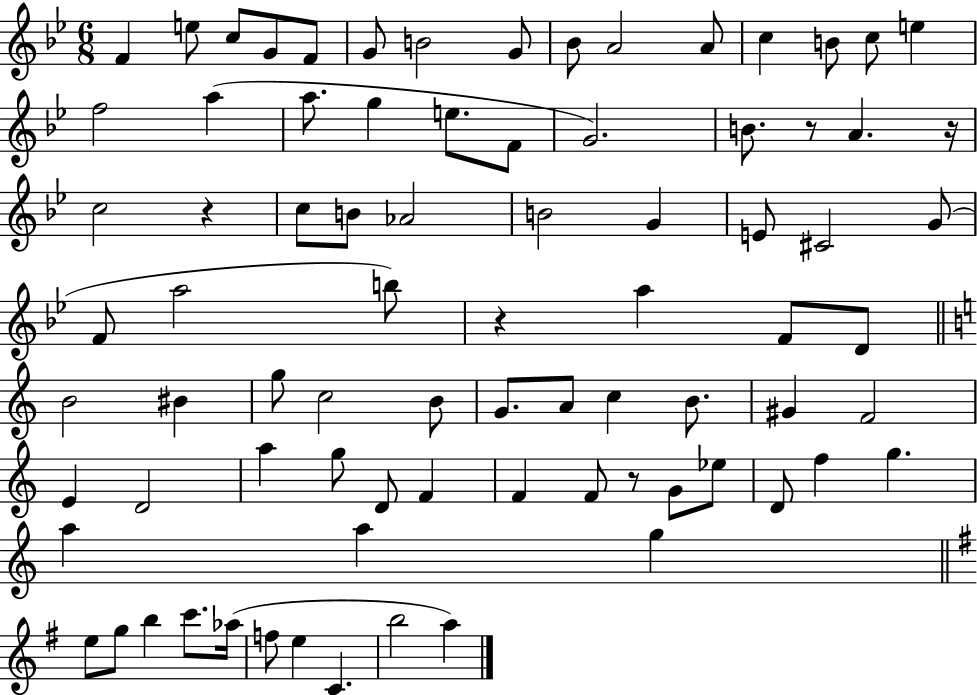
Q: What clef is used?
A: treble